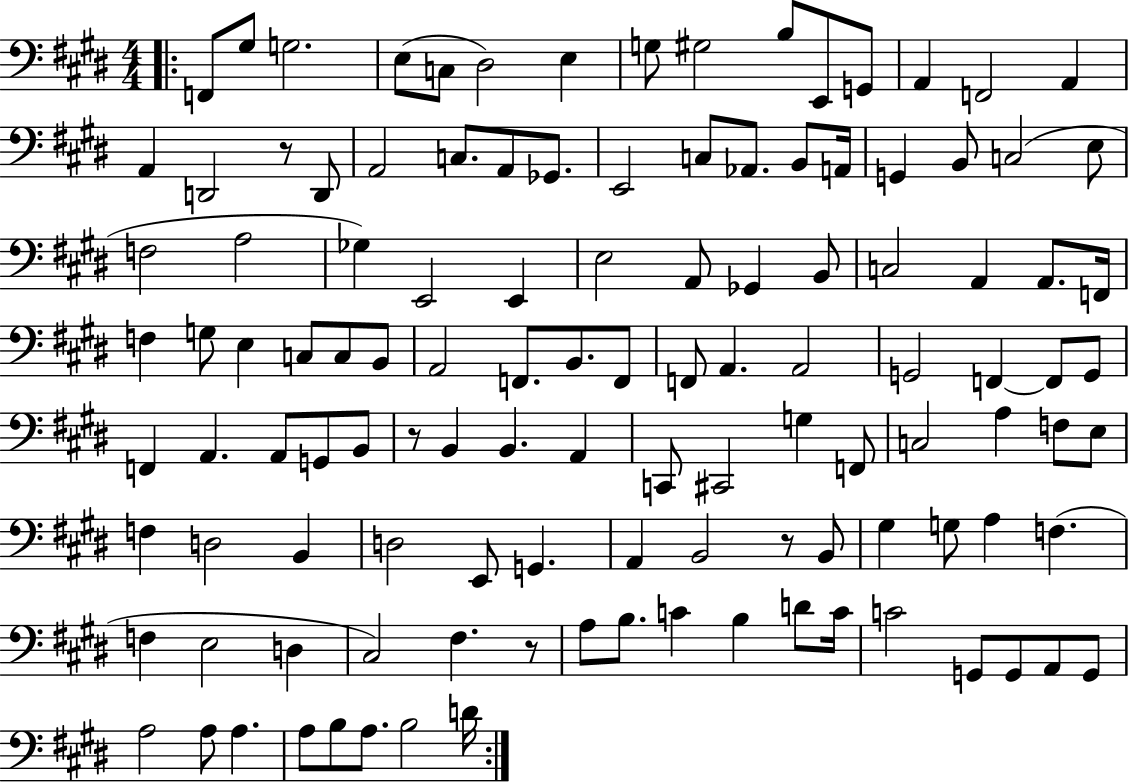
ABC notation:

X:1
T:
M:4/4
L:1/8
K:E clef=bass
|: =F,, G, =G,6 | (E, =C, D,4) E,2 | =G, ^G,4 B, E,, =G,, | A,,2 =F,,4 A,,2 |
A,,2 =D,,4 z =D,, | A,,4 =C,3/2 A,, _G,,3/2 | E,,4 =C, _A,,3/2 B,, =A,,/2 | =G,,2 B,, (=C,4 E, |
=F,4 A,4 | _G,2) E,,4 E,,2 | E,4 A,, _G,,2 B,, | =C,4 A,,2 A,,3/2 =F,,/2 |
=F,2 =G, E,2 =C, =C, B,, | A,,4 =F,,3/2 B,,3/2 =F,, | =F,, A,,3 A,,4 | =G,,4 =F,,2- =F,, =G,, |
=F,,2 A,,3 A,, =G,, B,, | z B,,2 B,,3 A,,2 | =C,, ^C,,4 =G,2 =F,, | =C,4 A,2 =F, E, |
=F,2 =D,4 B,,2 | =D,4 E,, =G,,3 | A,,2 B,,4 z B,, | G,2 =G, A,2 (=F,3 |
=F,2 E,4 =D,2 | C,4) F,3 z | A, B,3/2 =C2 B,2 =D =C/2 | =C4 =G,, =G,, A,, =G,, |
A,4 A, A,3 | A, B, A,3/2 B,4 =D/2 :|